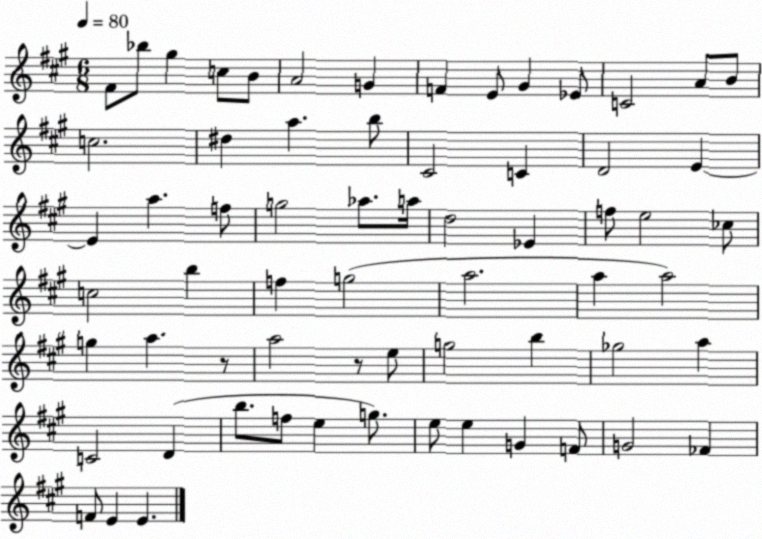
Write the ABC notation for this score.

X:1
T:
M:6/8
L:1/8
Q:1/4=80
K:A
F _b g2 =c =B | A4 =G2 | =F2 E G2 _E | =C4 A B |
=c6 | ^d2 a3 b | C4 =C2 | D4 E2- |
E2 a3 =f | =g4 _a3/2 =a/2 | d4 _E2 | =f e4 _c |
=c4 b2 | =f2 (=g4 | a6 | a2 a4) |
=g2 a3 z | a4 z e | =g4 b2 | _g4 a2 |
=C4 (D2 | b3/2 =f e2 =g3/2) | e e2 =G2 =F | =G4 _F2 |
=F E2 E3 |]